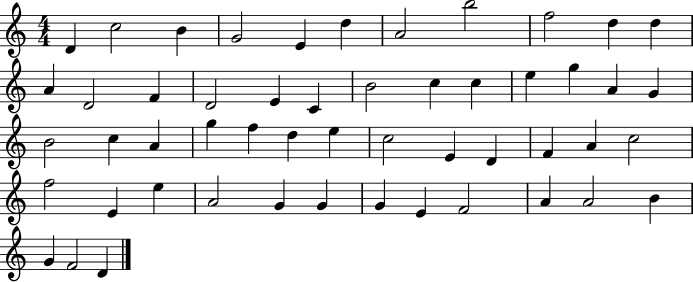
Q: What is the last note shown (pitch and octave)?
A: D4